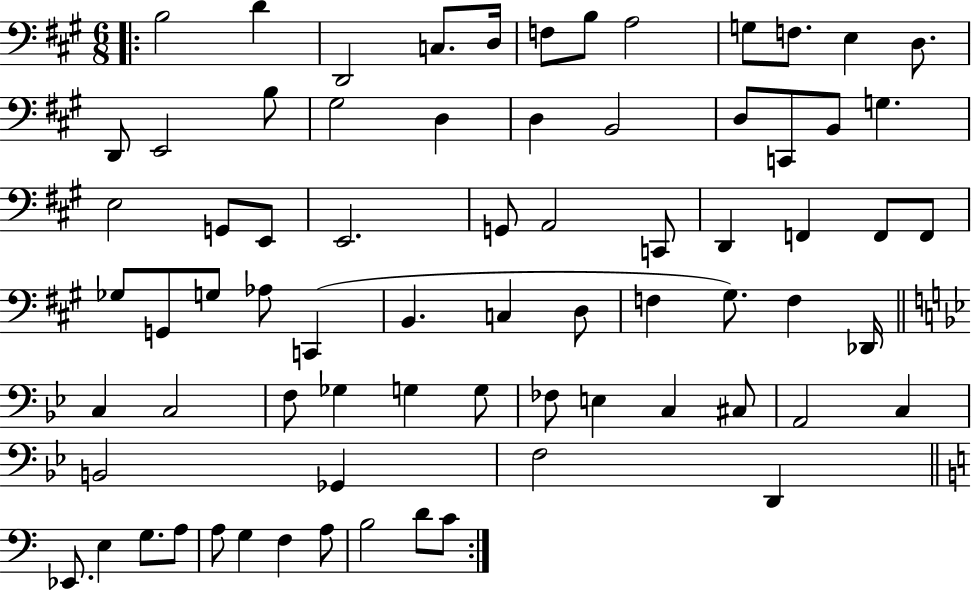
{
  \clef bass
  \numericTimeSignature
  \time 6/8
  \key a \major
  \repeat volta 2 { \bar ".|:" b2 d'4 | d,2 c8. d16 | f8 b8 a2 | g8 f8. e4 d8. | \break d,8 e,2 b8 | gis2 d4 | d4 b,2 | d8 c,8 b,8 g4. | \break e2 g,8 e,8 | e,2. | g,8 a,2 c,8 | d,4 f,4 f,8 f,8 | \break ges8 g,8 g8 aes8 c,4( | b,4. c4 d8 | f4 gis8.) f4 des,16 | \bar "||" \break \key bes \major c4 c2 | f8 ges4 g4 g8 | fes8 e4 c4 cis8 | a,2 c4 | \break b,2 ges,4 | f2 d,4 | \bar "||" \break \key a \minor ees,8. e4 g8. a8 | a8 g4 f4 a8 | b2 d'8 c'8 | }
}